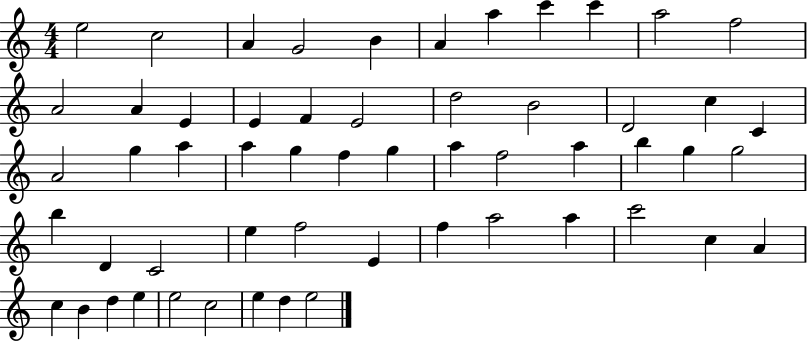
E5/h C5/h A4/q G4/h B4/q A4/q A5/q C6/q C6/q A5/h F5/h A4/h A4/q E4/q E4/q F4/q E4/h D5/h B4/h D4/h C5/q C4/q A4/h G5/q A5/q A5/q G5/q F5/q G5/q A5/q F5/h A5/q B5/q G5/q G5/h B5/q D4/q C4/h E5/q F5/h E4/q F5/q A5/h A5/q C6/h C5/q A4/q C5/q B4/q D5/q E5/q E5/h C5/h E5/q D5/q E5/h